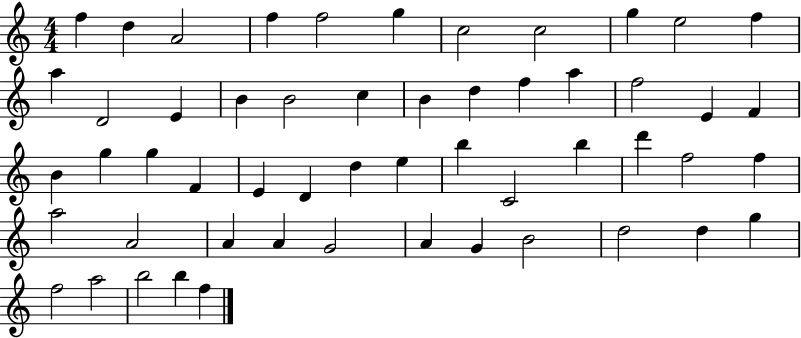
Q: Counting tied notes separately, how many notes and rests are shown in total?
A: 54